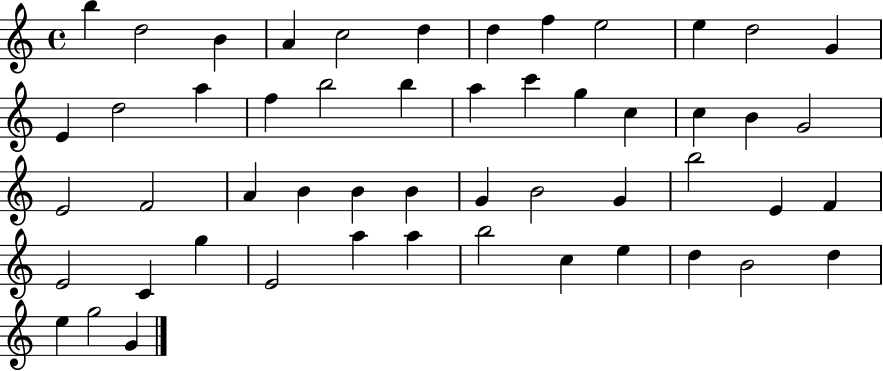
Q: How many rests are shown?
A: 0